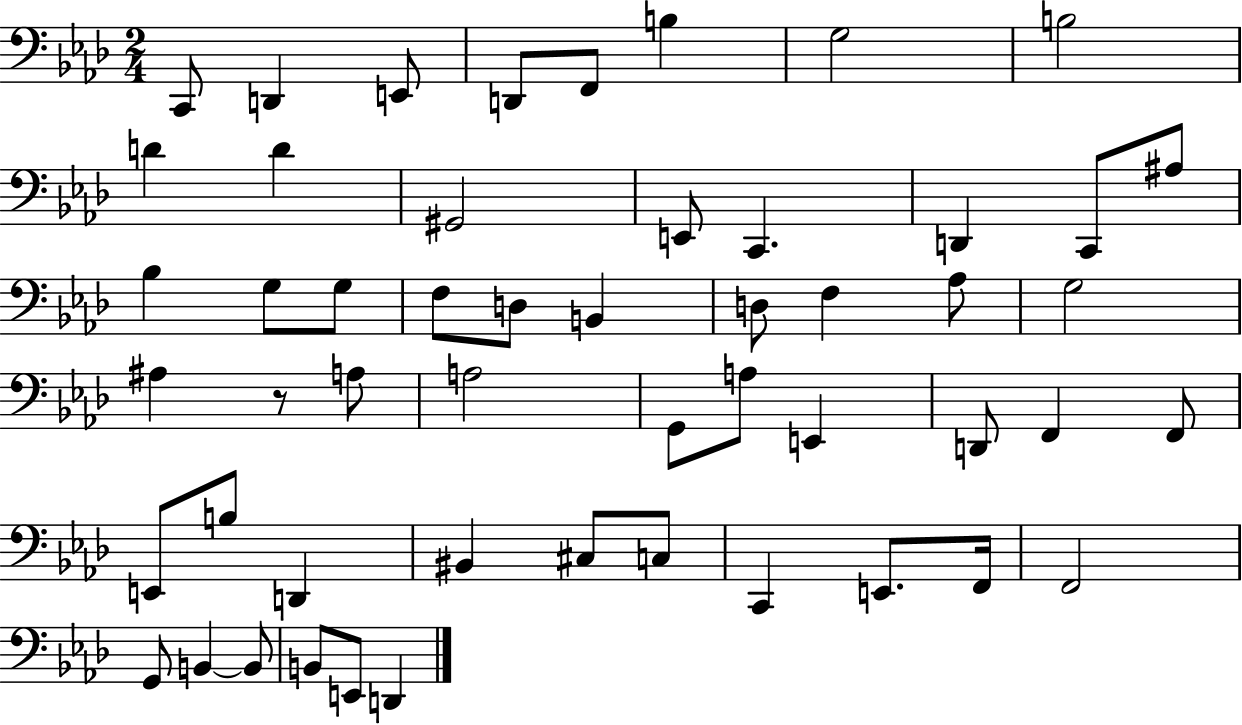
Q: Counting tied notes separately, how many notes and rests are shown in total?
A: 52